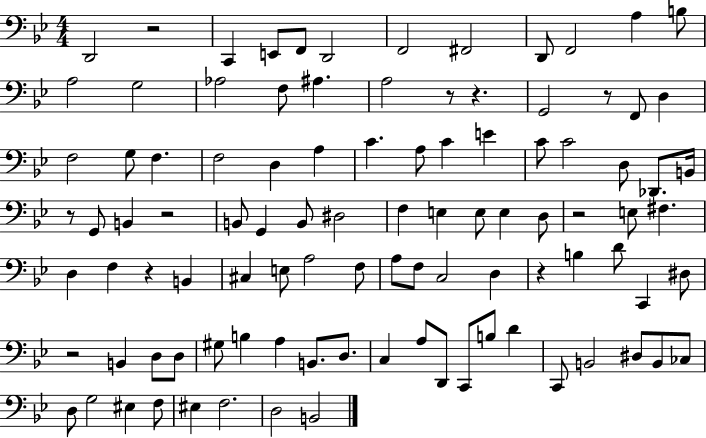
D2/h R/h C2/q E2/e F2/e D2/h F2/h F#2/h D2/e F2/h A3/q B3/e A3/h G3/h Ab3/h F3/e A#3/q. A3/h R/e R/q. G2/h R/e F2/e D3/q F3/h G3/e F3/q. F3/h D3/q A3/q C4/q. A3/e C4/q E4/q C4/e C4/h D3/e Db2/e. B2/s R/e G2/e B2/q R/h B2/e G2/q B2/e D#3/h F3/q E3/q E3/e E3/q D3/e R/h E3/e F#3/q. D3/q F3/q R/q B2/q C#3/q E3/e A3/h F3/e A3/e F3/e C3/h D3/q R/q B3/q D4/e C2/q D#3/e R/h B2/q D3/e D3/e G#3/e B3/q A3/q B2/e. D3/e. C3/q A3/e D2/e C2/e B3/e D4/q C2/e B2/h D#3/e B2/e Cb3/e D3/e G3/h E#3/q F3/e E#3/q F3/h. D3/h B2/h